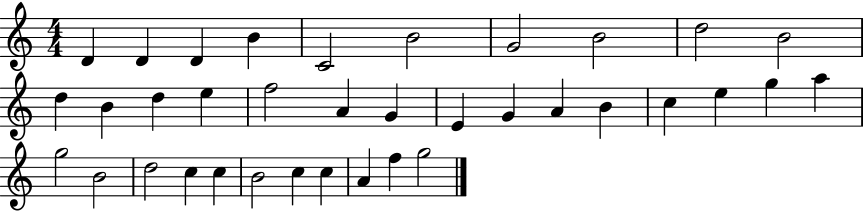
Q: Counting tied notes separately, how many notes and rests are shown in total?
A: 36